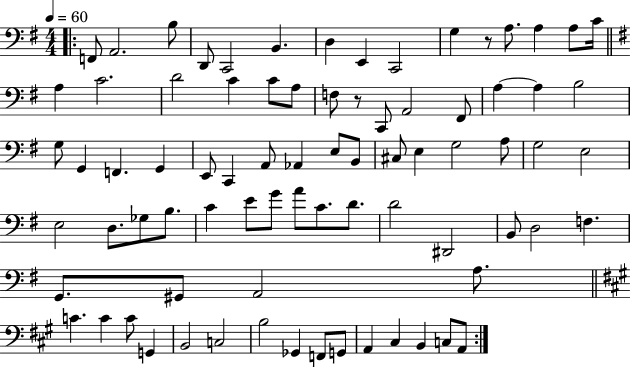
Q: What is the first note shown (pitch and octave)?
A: F2